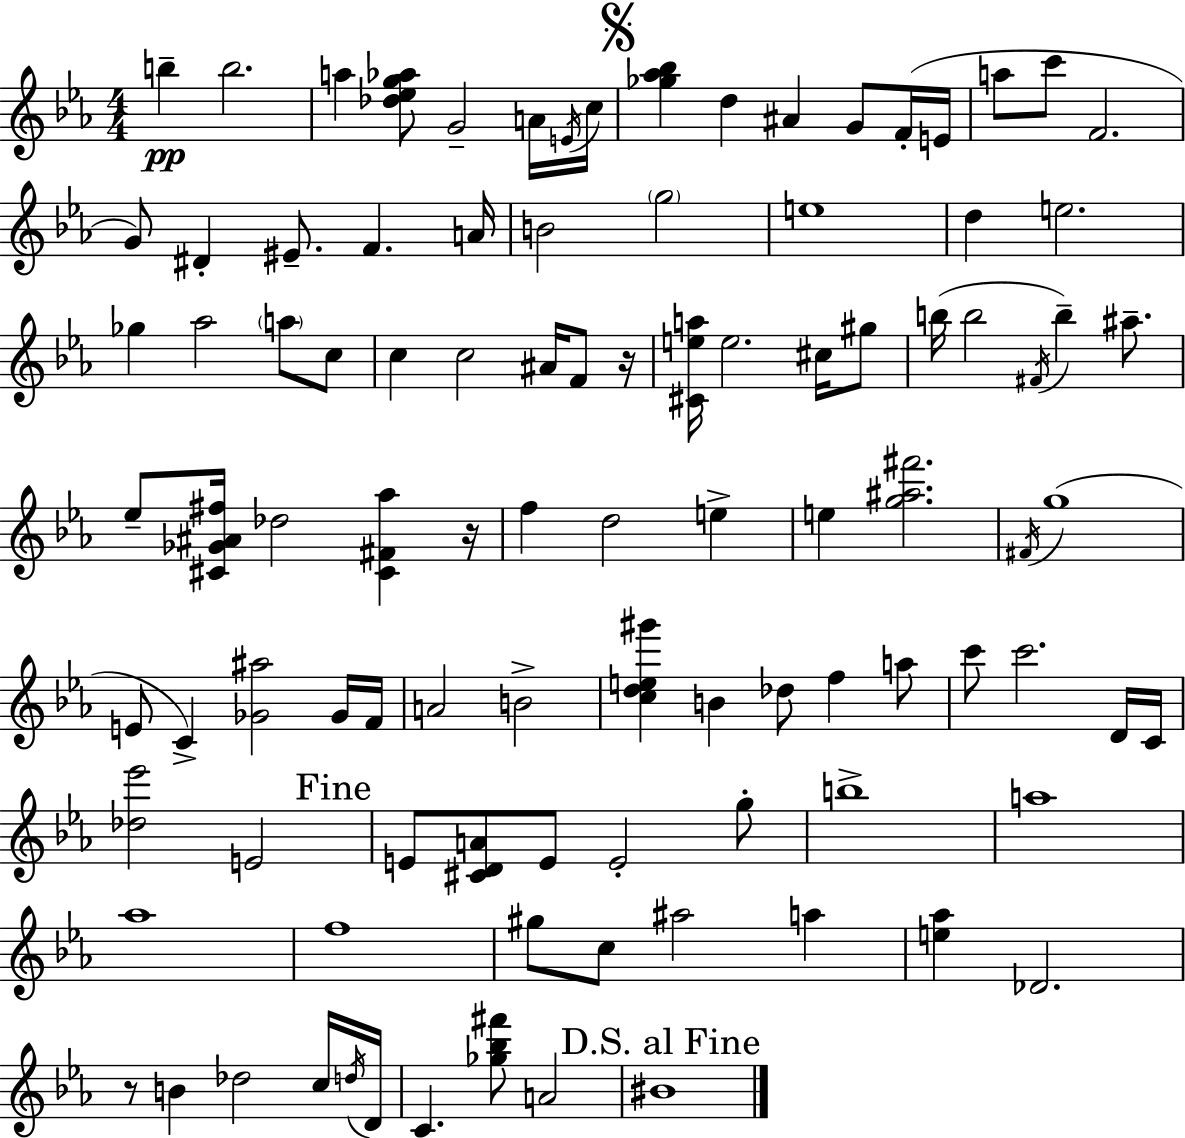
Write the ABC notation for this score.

X:1
T:
M:4/4
L:1/8
K:Eb
!pp!!tenuto!=b2 =b6 | =a2 [_deg_a] !tenuto!G4 =A/2 {/=E/2} c/2 !segno!| [_gab]2 d2 ^A2 =G (.F/2 =E/2 | =a c' F6 |
G) .^D2 !tenuto!^E3/2 F3 =A/2 | =B4 g4 | =e8 | d2 =e6 |
_g2 a4 =a c | c2 c4 ^A/2 F z/2 | [^C=e=a]/2 =e6 ^c/2 ^g | (=b/2 =b4 {/^F/2} !tenuto!=b2) !tenuto!^a3/2 |
!tenuto!e [^C_G^A^f]/2 _d4 [^C^F_a]2 z/2 | f2 d4 !accent!=e2 | =e2 [g^a^f']6 | {/^F/2} (g8 |
=E !accent!C2) [_G^a]4 _G/2 F/2 | =A4 !accent!=B4 | [cd=e^g']2 =B2 _d f2 =a | c' c'6 D/2 C/2 |
[_de']4 =E4 "^Fine"| =E [^CD=A] =E .=E4 .g | !accent!=b8 | =a8 |
a8 | f8 | ^g c ^a4 =a2 | [=ea]2 _D6 |
z =B2 _d4 c/2 {/=d/2} =D/2 | C3 [_gb^f'] =A4 | ^B8 "^D.S. al Fine"|]